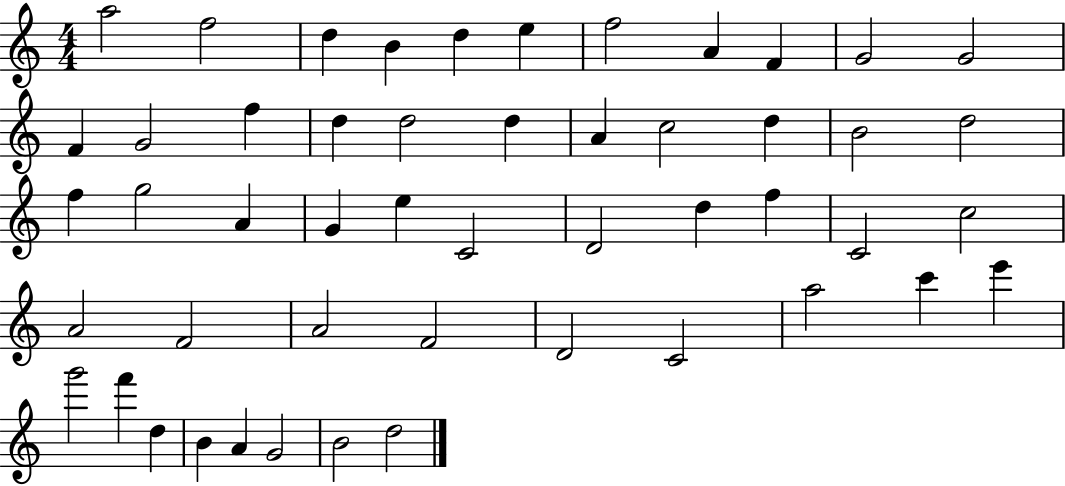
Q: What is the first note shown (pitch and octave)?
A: A5